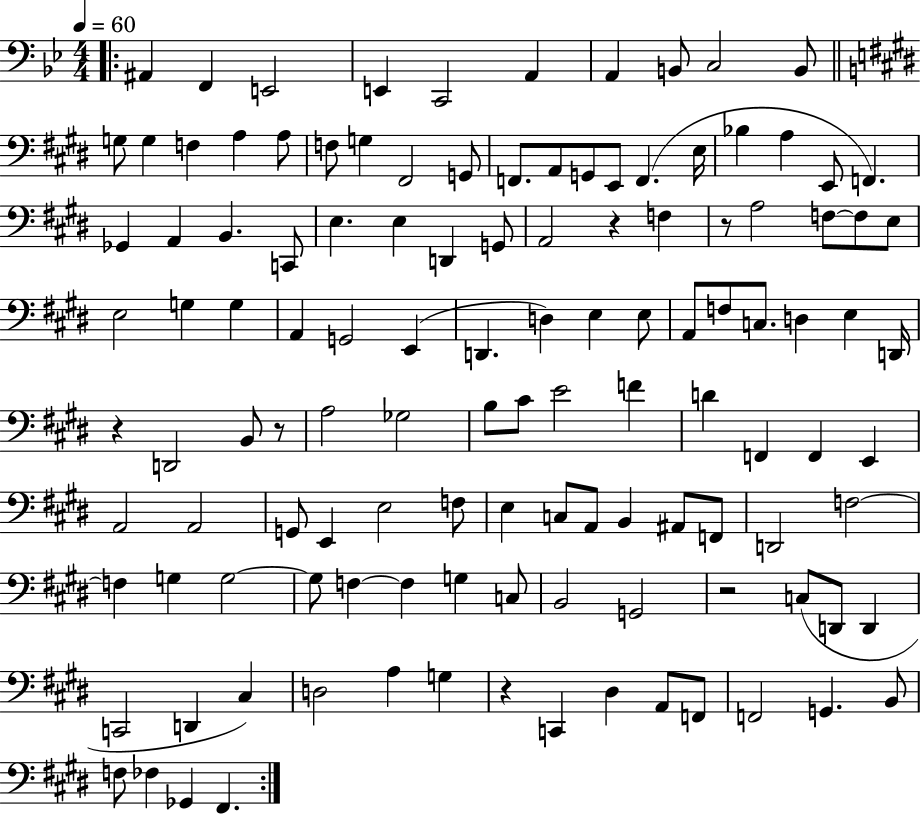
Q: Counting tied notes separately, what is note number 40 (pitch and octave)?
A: A3